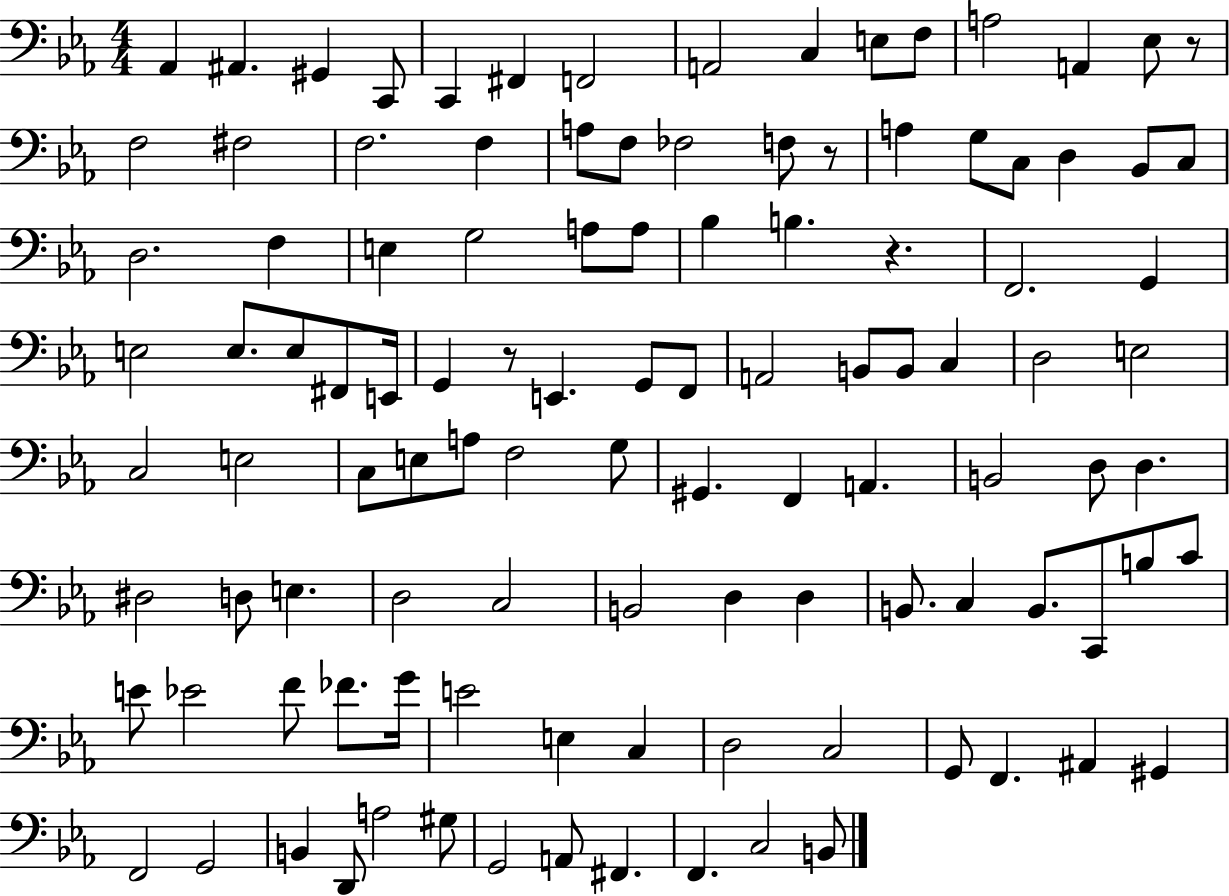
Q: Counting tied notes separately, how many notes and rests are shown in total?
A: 110